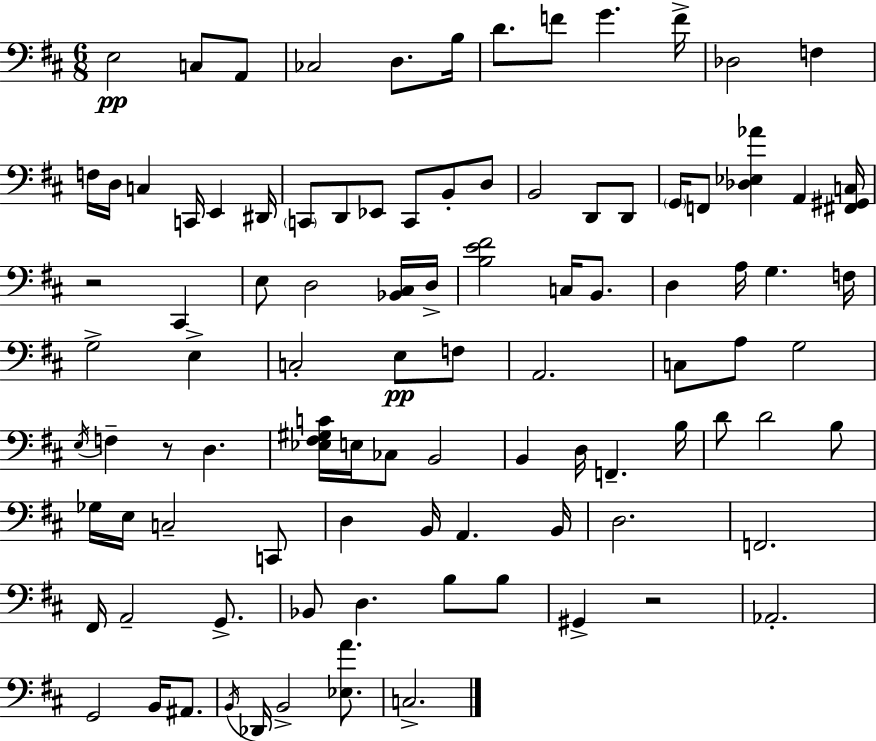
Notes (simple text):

E3/h C3/e A2/e Cb3/h D3/e. B3/s D4/e. F4/e G4/q. F4/s Db3/h F3/q F3/s D3/s C3/q C2/s E2/q D#2/s C2/e D2/e Eb2/e C2/e B2/e D3/e B2/h D2/e D2/e G2/s F2/e [Db3,Eb3,Ab4]/q A2/q [F#2,G#2,C3]/s R/h C#2/q E3/e D3/h [Bb2,C#3]/s D3/s [B3,E4,F#4]/h C3/s B2/e. D3/q A3/s G3/q. F3/s G3/h E3/q C3/h E3/e F3/e A2/h. C3/e A3/e G3/h {E3/s} F3/q R/e D3/q. [Eb3,F#3,G#3,C4]/s E3/s Cb3/e B2/h B2/q D3/s F2/q. B3/s D4/e D4/h B3/e Gb3/s E3/s C3/h C2/e D3/q B2/s A2/q. B2/s D3/h. F2/h. F#2/s A2/h G2/e. Bb2/e D3/q. B3/e B3/e G#2/q R/h Ab2/h. G2/h B2/s A#2/e. {B2/s} Db2/s B2/h [Eb3,A4]/e. C3/h.